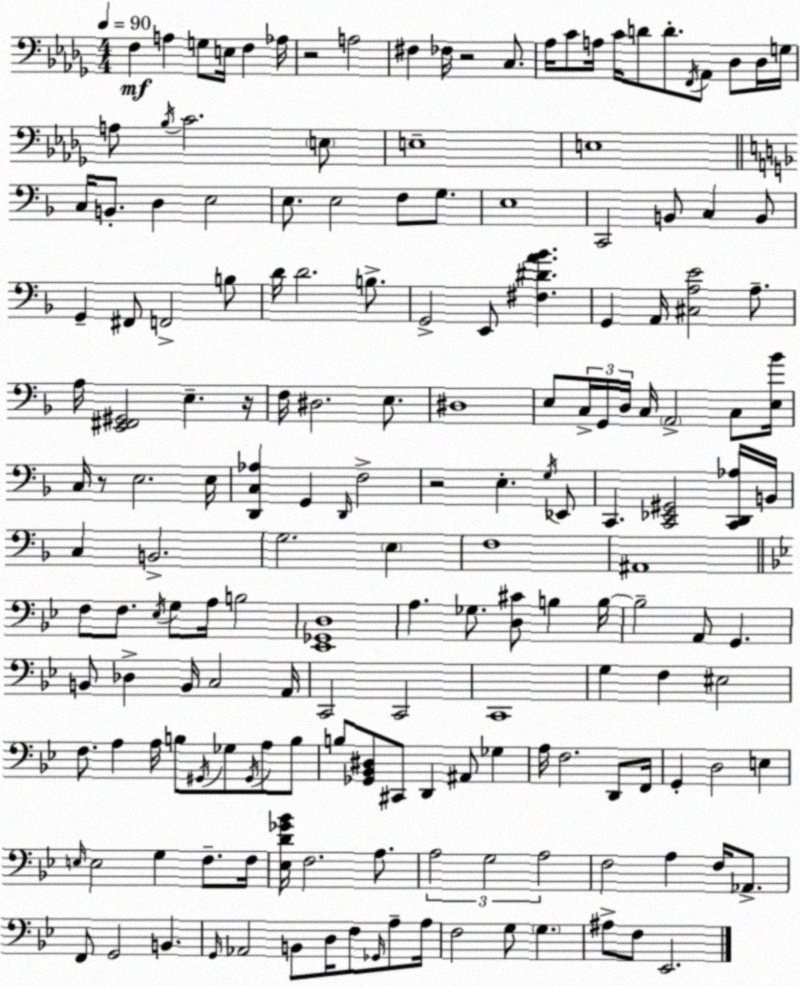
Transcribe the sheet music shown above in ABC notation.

X:1
T:
M:4/4
L:1/8
Q:1/4=90
K:Bbm clef=bass
!mf!F,2 =A,2 =G, =E,/2 F,2 _A,/2 | z4 =A,4 | ^F,2 _F,/2 z4 C,3/2 | A,/2 C =A,/2 C/2 =D .=D3/2 {/F,,/2} _A,, _D, _D,/2 =G,/2 |
=A, {/B,/2} C6 =E, | !tenuto!=E,8 | =E,8 ||
K:Dm clef=bass
C,/2 .=B,,3/2 D,2 E,4 | E,3/2 E,4 F, G,3/2 | E,8 | C,,4 =B,, C,2 =B,, |
!tenuto!G,,2 ^F,, !accent!=F,,4 =B, | D/2 D6 !accent!=B,3/2 | !accent!G,,4 E,, [^F,^DAB]3 | G,,2 A,,/2 [^C,A,E]4 !tenuto!A,3/2 |
A,/2 [E,,^F,,^G,,]4 !tenuto!E,3 z/2 | F,/2 ^D,6 E,3/2 | ^D,8 | E, (3!accent!C,/2 G,,/2 D,/2 C,/2 !accent!A,,4 C, [E,B]/2 |
C,/2 z E,6 E,/2 | [D,,C,_A,]2 G,,2 {D,,/2} !accent!F,4 | z4 .E,3 {/G,/2} _E,, | C,,3 [C,,_E,,^G,,]4 [C,,D,,_A,]/2 =B,,/2 |
C,2 !accent!=B,,6 | G,6 E,2 | F,8 | ^A,,8 ||
K:Gm clef=bass
F, F,3/2 {/E,/2} G, A,/2 =B,4 | [E,,_G,,D,]8 | A,3 _G,3/2 [D,^C] =B,2 =B,/2- | !tenuto!=B,4 A,, G,,3 |
=B,, !accent!_D,2 =B,,/2 C,4 A,,/2 | C,,4 C,,4 | C,,8 | G,2 F,2 ^E,4 |
F,3/2 A,2 A,/2 =B, {/^G,,/2} _G, {/^G,,/2} A, =B, | =B, [_G,,_B,,^D,] ^C,, =D,,2 ^A,, _G,2 | A,/2 F,6 D,, F,,/2 | .G,,2 D,4 =E,2 |
{=E,/2} =E,4 G,2 !tenuto!F,3/2 F,/2 | [E,D_GB]/2 F,6 A,3/2 | (3A,4 G,4 A,4 | F,4 A,2 F,/2 !accent!_A,,3/2 |
F,, G,,4 =B,,3 | {G,,/2} _A,,4 =B,, D,/2 F, {_G,,/2} !tenuto!=A, =A,/2 | F,4 G, G,3 | !accent!^A, F, E,,6 |]